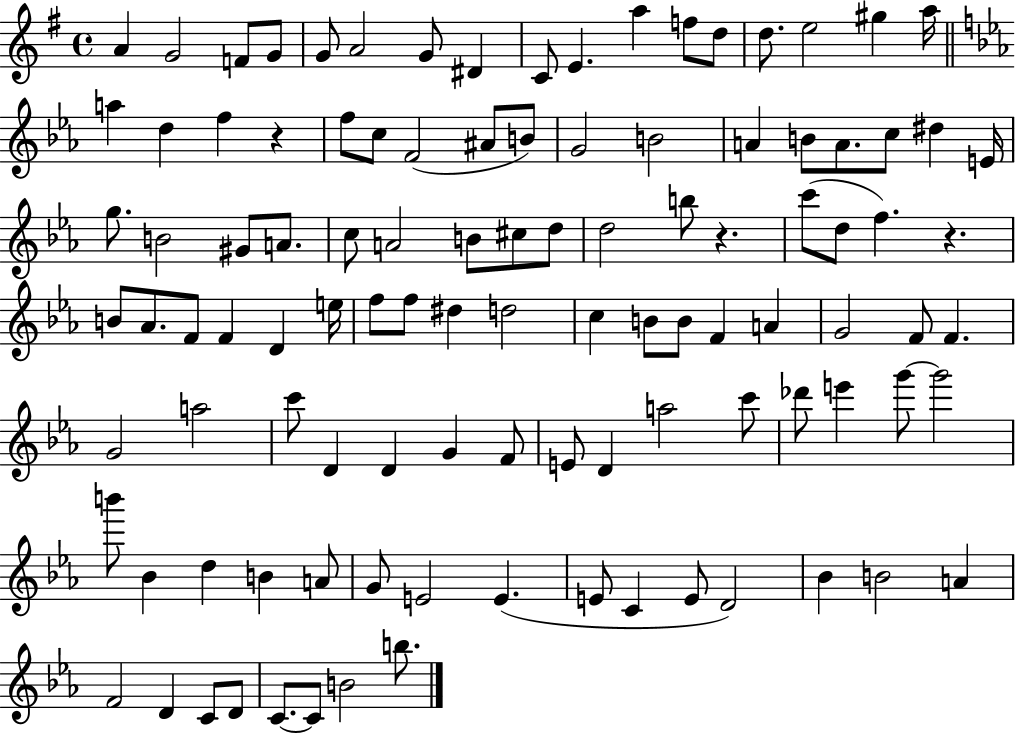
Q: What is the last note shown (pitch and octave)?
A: B5